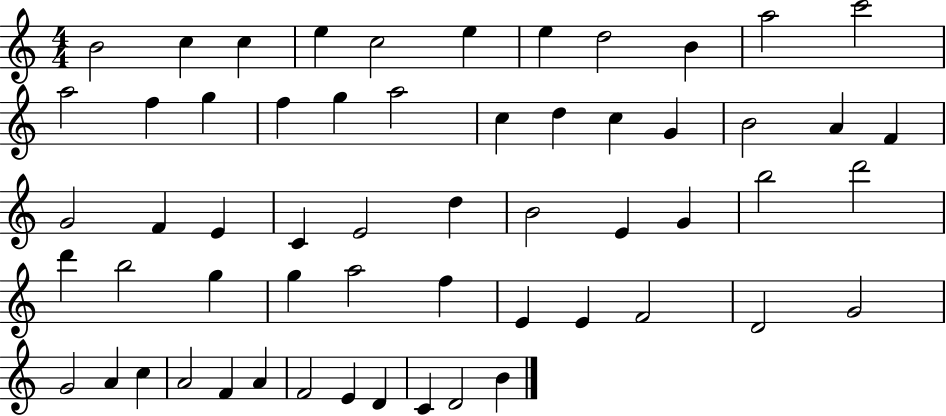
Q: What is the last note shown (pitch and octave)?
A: B4